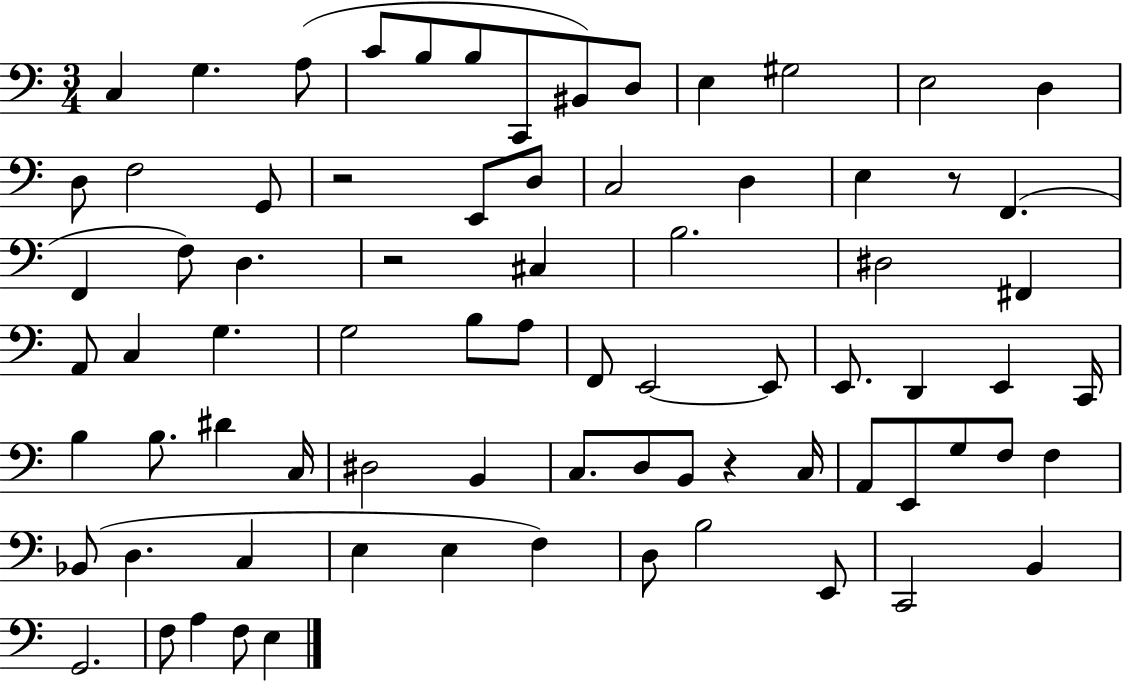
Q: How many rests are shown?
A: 4